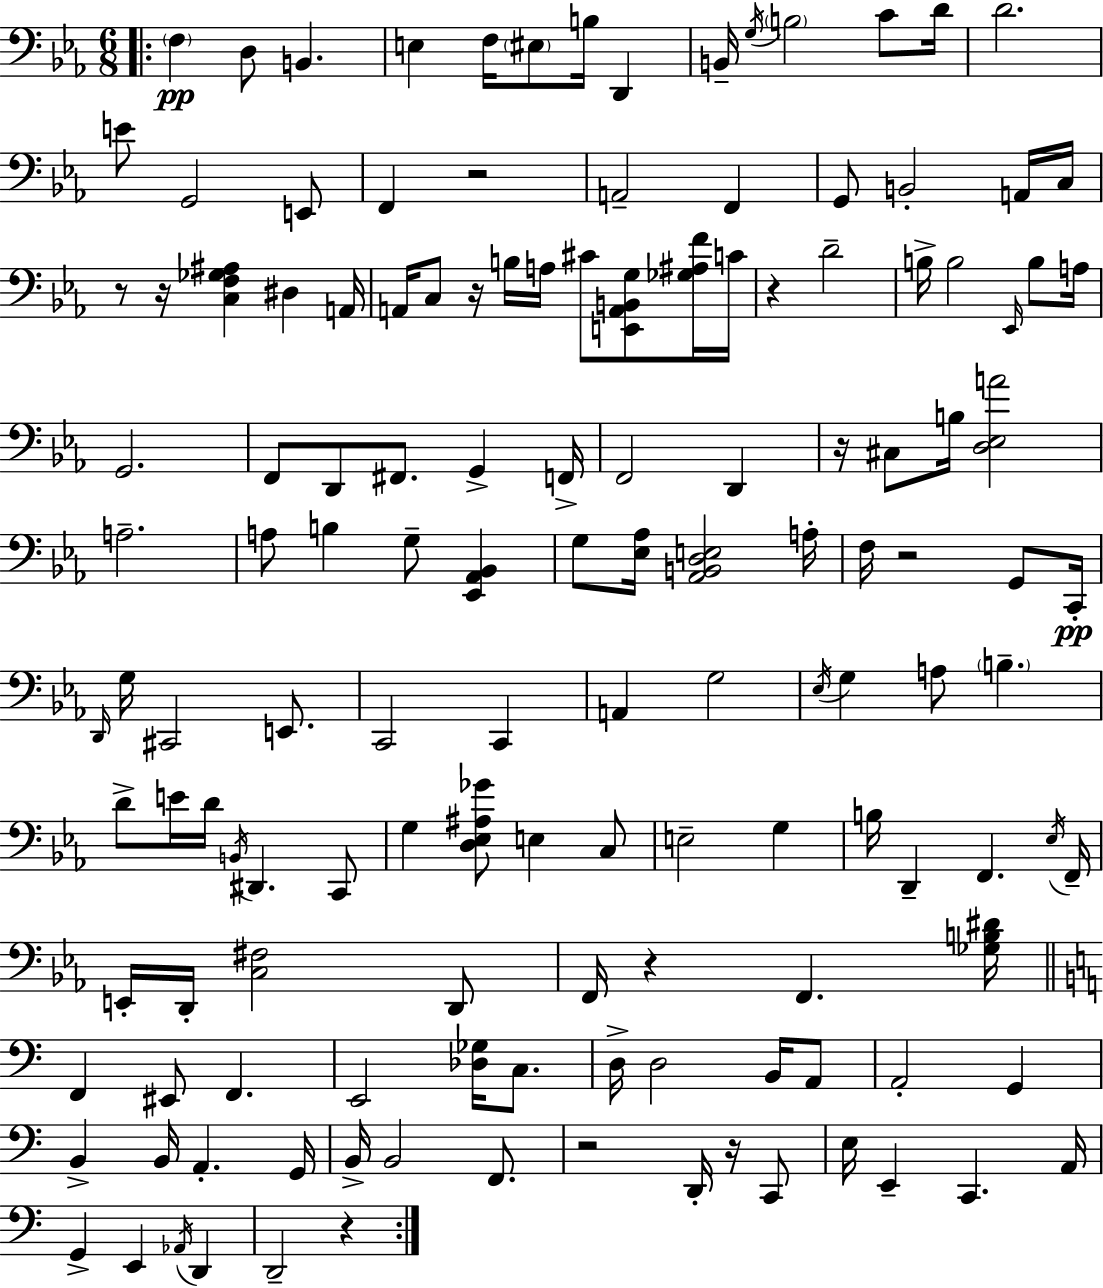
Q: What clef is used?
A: bass